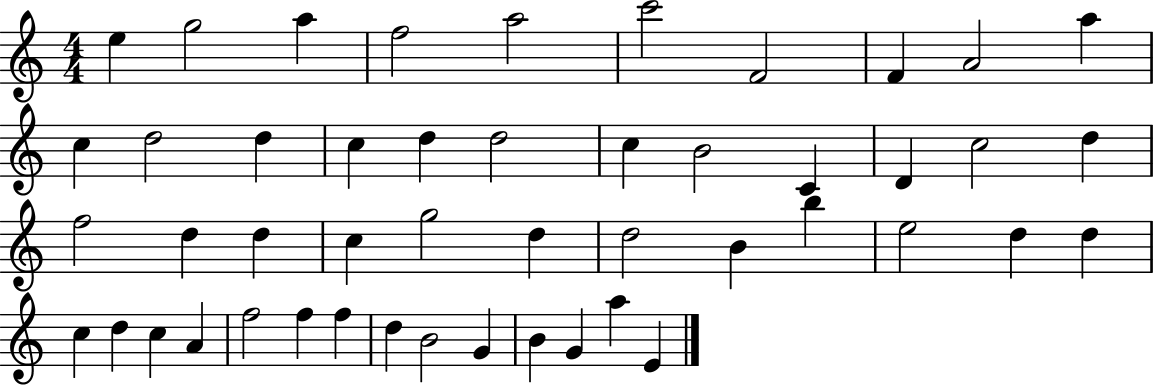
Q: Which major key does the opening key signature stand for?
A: C major